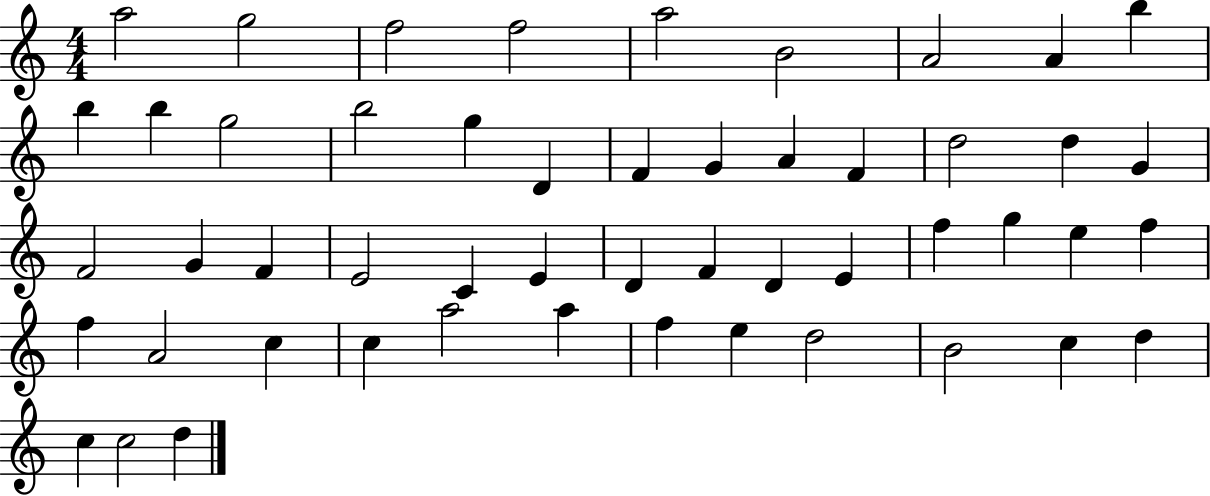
{
  \clef treble
  \numericTimeSignature
  \time 4/4
  \key c \major
  a''2 g''2 | f''2 f''2 | a''2 b'2 | a'2 a'4 b''4 | \break b''4 b''4 g''2 | b''2 g''4 d'4 | f'4 g'4 a'4 f'4 | d''2 d''4 g'4 | \break f'2 g'4 f'4 | e'2 c'4 e'4 | d'4 f'4 d'4 e'4 | f''4 g''4 e''4 f''4 | \break f''4 a'2 c''4 | c''4 a''2 a''4 | f''4 e''4 d''2 | b'2 c''4 d''4 | \break c''4 c''2 d''4 | \bar "|."
}